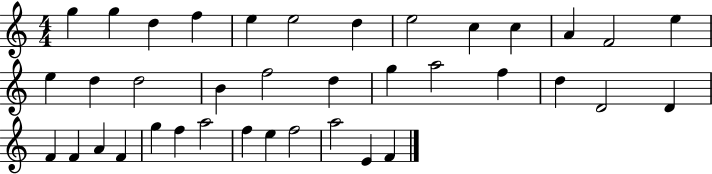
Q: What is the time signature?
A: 4/4